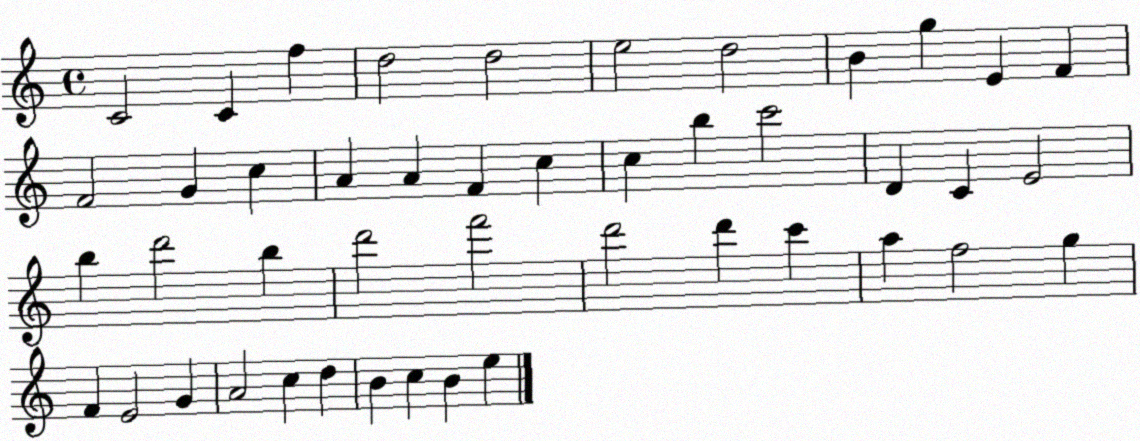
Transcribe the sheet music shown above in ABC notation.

X:1
T:
M:C
L:1/8
K:C
C4 C2 f2 | d4 d4 | e4 d4 | B2 g2 E2 F2 |
F4 G2 c2 | A2 A2 F2 c2 | c2 b2 c'4 | D2 C2 E4 |
b2 d'4 b2 | d'4 f'4 | d'4 d'2 c'2 | a2 f4 g2 |
F2 E4 G2 | A4 c2 d2 | B2 c2 B2 e2 |]